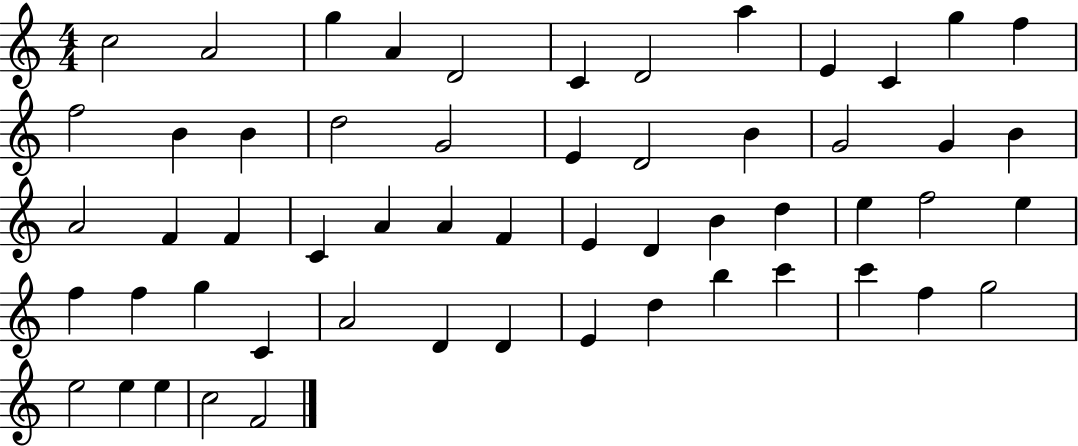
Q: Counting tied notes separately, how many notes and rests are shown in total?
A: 56